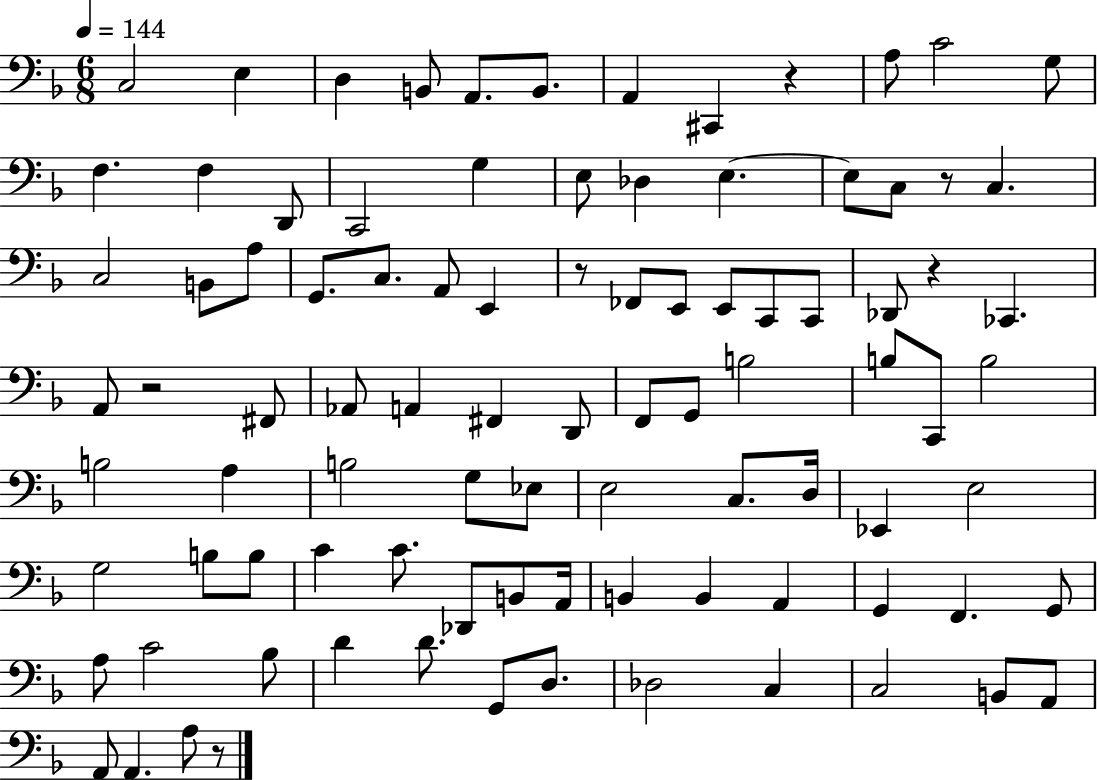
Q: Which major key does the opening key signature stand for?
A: F major